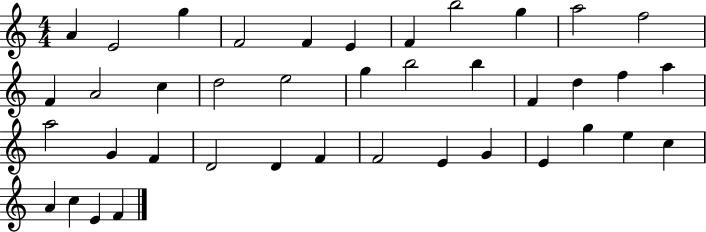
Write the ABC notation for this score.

X:1
T:
M:4/4
L:1/8
K:C
A2 E4 g2 | F4 F2 E2 | F2 b4 g2 | a4 f4 |
F2 A4 c2 | d4 e4 | g2 b4 b2 | F2 d2 f2 a2 |
a4 G2 F2 | D4 D2 F2 | F4 E2 G2 | E2 g2 e2 c2 |
A2 c2 E2 F2 |]